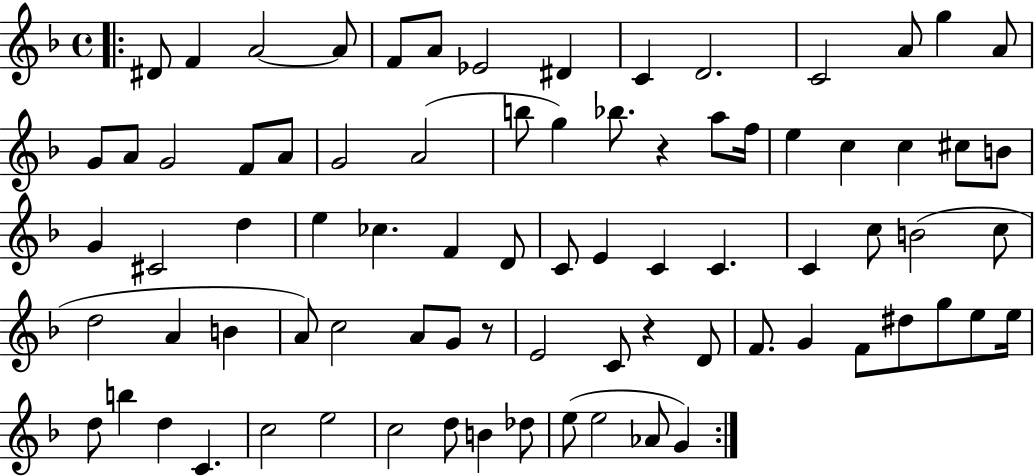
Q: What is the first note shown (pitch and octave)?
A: D#4